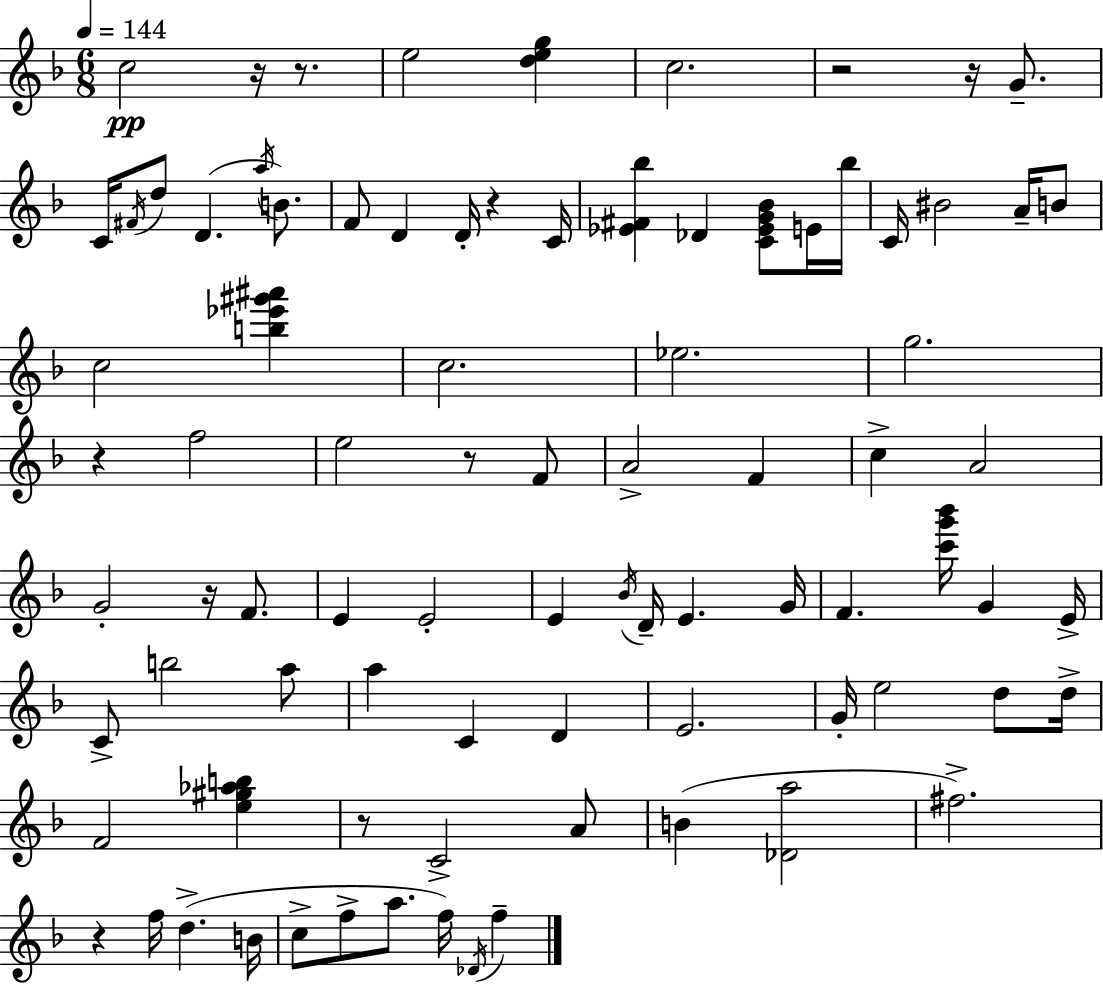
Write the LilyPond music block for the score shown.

{
  \clef treble
  \numericTimeSignature
  \time 6/8
  \key f \major
  \tempo 4 = 144
  c''2\pp r16 r8. | e''2 <d'' e'' g''>4 | c''2. | r2 r16 g'8.-- | \break c'16 \acciaccatura { fis'16 } d''8 d'4.( \acciaccatura { a''16 } b'8.) | f'8 d'4 d'16-. r4 c'16 | <ees' fis' bes''>4 des'4 <c' ees' g' bes'>8 e'16 bes''16 | c'16 bis'2 a'16-- b'8 | \break c''2 <b'' ees''' gis''' ais'''>4 | c''2. | ees''2. | g''2. | \break r4 f''2 | e''2 r8 f'8 | a'2-> f'4 | c''4-> a'2 | \break g'2-. r16 f'8. | e'4 e'2-. | e'4 \acciaccatura { bes'16 } d'16-- e'4. g'16 | f'4. <c''' g''' bes'''>16 g'4 e'16-> | \break c'8-> b''2 a''8 | a''4 c'4 d'4 | e'2. | g'16-. e''2 d''8 d''16-> | \break f'2 <e'' gis'' aes'' b''>4 | r8 c'2-> a'8 | b'4( <des' a''>2 | fis''2.->) | \break r4 f''16 d''4.->( b'16 | c''8-> f''8-> a''8. f''16) \acciaccatura { des'16 } f''4-- | \bar "|."
}